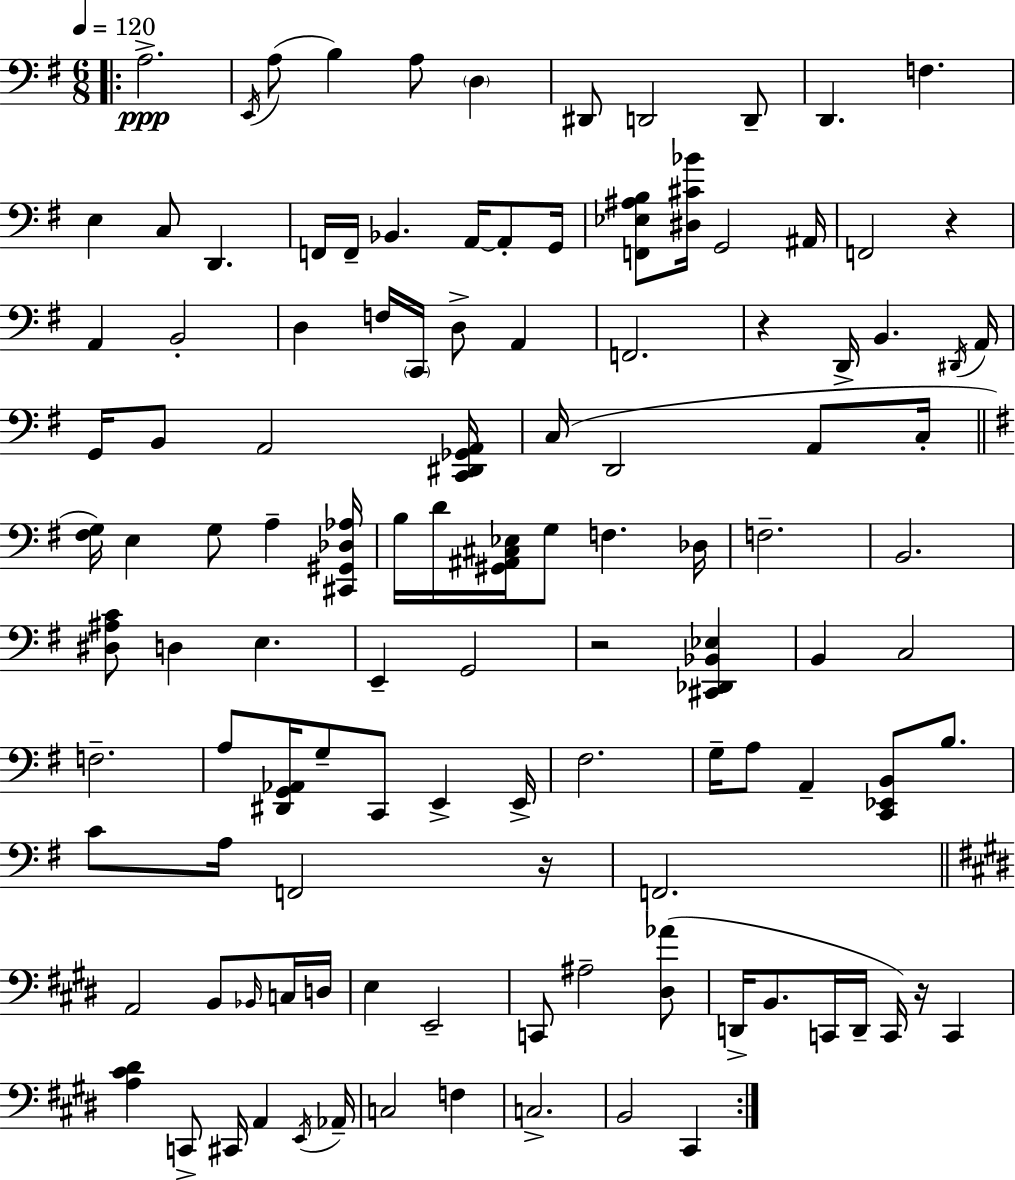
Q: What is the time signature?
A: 6/8